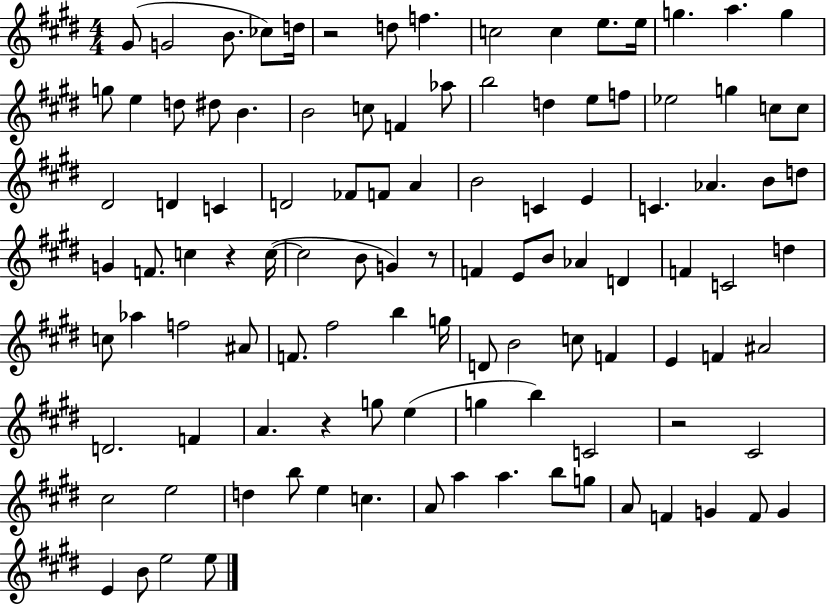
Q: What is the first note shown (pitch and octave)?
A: G#4